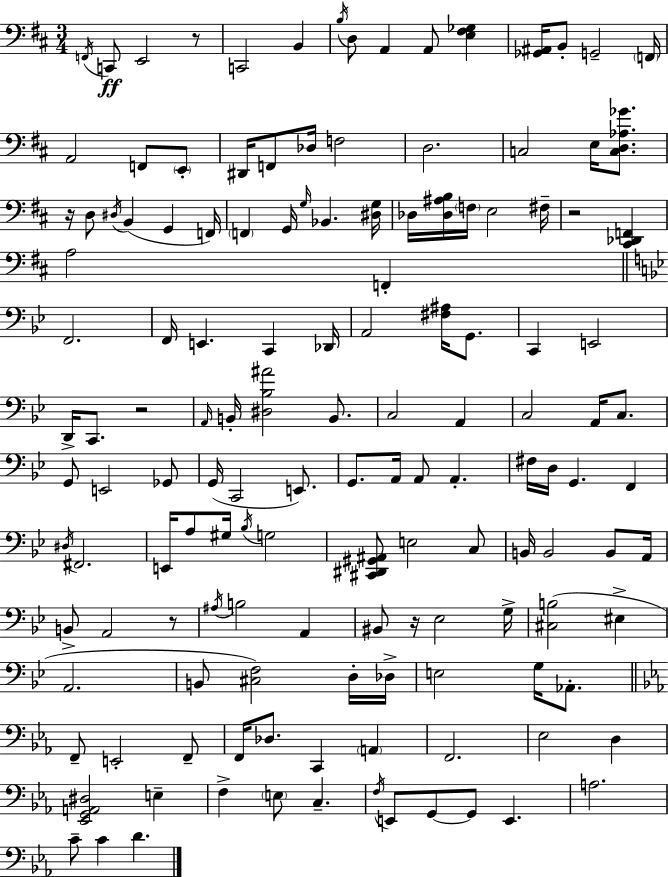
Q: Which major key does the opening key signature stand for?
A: D major